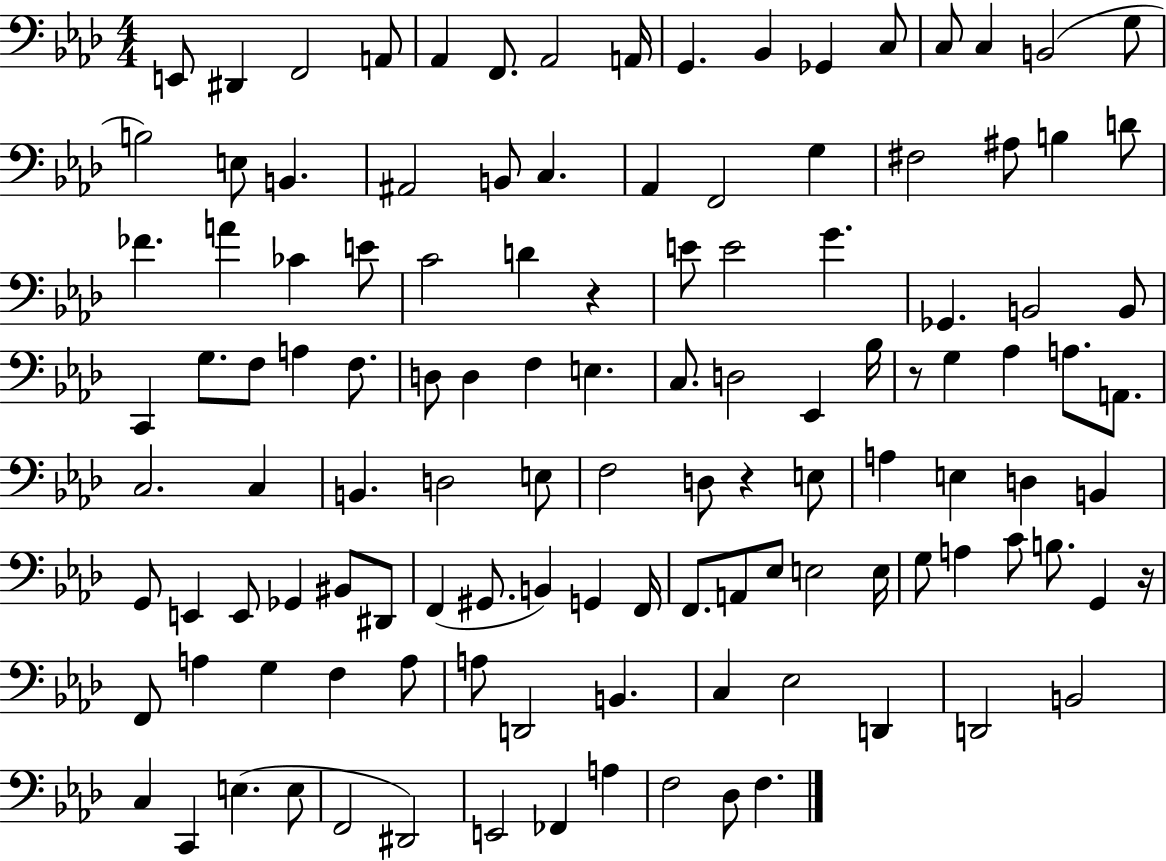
X:1
T:
M:4/4
L:1/8
K:Ab clef=bass
=E,, ^D,,2 F,,4 =A,, | A,,2 F,,3/2 A,,4 =A,,/2 | G,,3 B,,2 _G,,2 C, | C, C,2 (=B,,4 G, |
=B,4) =E, =B,,3 | ^A,,4 =B,, C,3 | A,,2 F,,4 G,2 | ^F,4 ^A, =B,2 =D |
_F3 =A2 _C2 =E | C4 =D2 z2 | =E =E4 G3 | _G,,3 =B,,4 =B,, |
C,,2 G,3/2 F, =A,2 F,3/2 | =D, =D,2 F,2 =E,3 | C,3/2 =D,4 E,,2 B,/2 | z G,2 A,2 =A,3/2 =A,,3/2 |
C,6 C,2 | =B,,3 =D,4 =E, | F,4 =D, z2 =E, | =A,2 =E,2 =D,2 =B,,2 |
G,, =E,,2 =E,, _G,,2 ^B,, ^D,, | (F,,2 ^G,,3/2 =B,,2) =G,,2 F,,/2 | F,,3/2 =A,, E, =E,4 =E,/2 | G, =A,2 C =B,3/2 G,,2 z/2 |
F,, =A,2 G,2 F,2 =A, | =A, =D,,4 =B,,3 | C,2 E,4 =D,,2 | =D,,4 =B,,4 |
C,2 C,,2 (=E,3 =E, | F,,4 ^D,,4) | =E,,4 _F,,2 =A,2 | F,4 D, F,3 |]